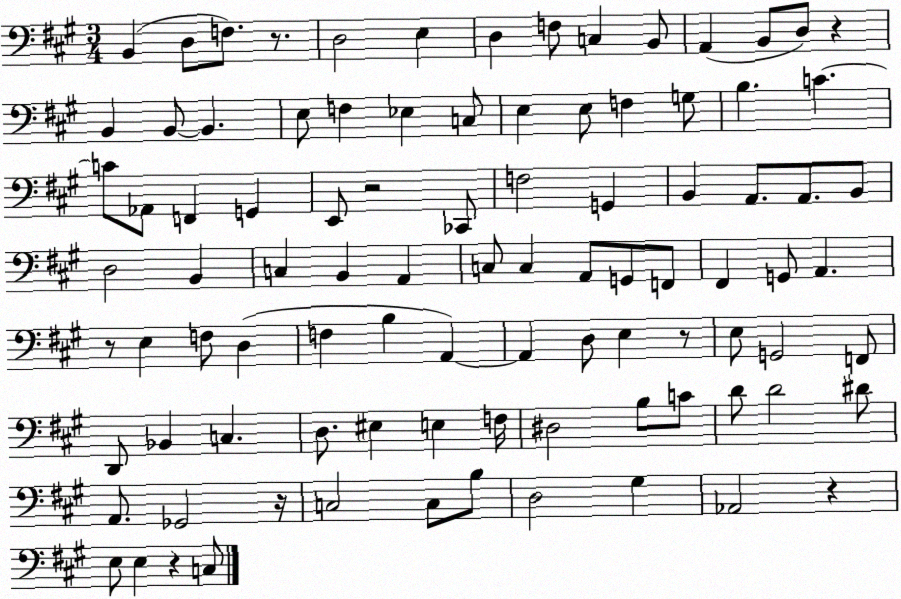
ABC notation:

X:1
T:
M:3/4
L:1/8
K:A clef=bass
(B,,2 D, =F,3/2) z3/2 | D,4 E,2 | D,2 =F, =C,2 B,, | (A,,2 B,, D,) z2 |
B,,2 B,,- B,,3 | E, =F,2 _E,2 =C, | E,2 E, =F,2 =G, | B,3 =C3- |
=C _A,, =F,,2 =G,,2 | E,, z4 _C,, | =F,4 =G,,2 | B,,2 A,,3/2 A,,3/2 B,, |
D,4 B,,2 | =C,2 B,,2 A,,2 | =C, =C,2 A,, =G,, =F,, | F,,2 =G,, A,,3 |
z E,2 =F, (D,2 | =F,2 B,2 A,,2-) | A,,2 D, E,2 z | E, =G,,4 =F,, |
D,, _B,,2 =C,3 | D,3/2 ^E,2 =E,2 =F,/2 | ^D,4 B, =C | D D4 ^D |
A,,3/2 _G,,4 z/2 | =C,4 =C, B, | D,4 G,2 | _A,,4 z2 |
E, E,2 z2 =C, |]